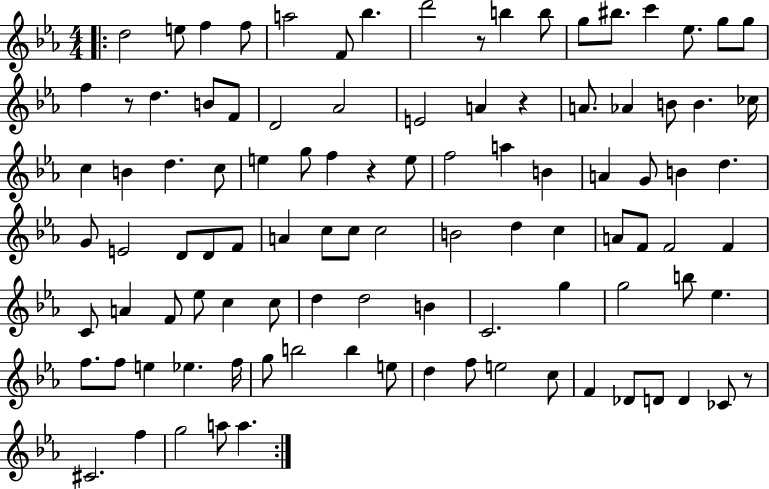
X:1
T:
M:4/4
L:1/8
K:Eb
|: d4 =e f2 f | =a4 F b3 | d'4 z =b2 =b | g ^b3/2 c'2 e3/2 g g |
f2 z d3 =B F | D4 A4 | =E4 =A2 z2 | =A3/2 _A2 =B =B3 _c/2 |
c2 =B2 d3 c | =e2 g f2 z2 =e | f4 =a2 =B2 | =A2 G =B2 d3 |
G =E4 D D F | =A2 c c c4 | =B4 d2 c2 | =A F F4 F2 |
C =A2 F e c2 c | d2 d4 =B2 | C6 g2 | g4 =b e3 |
f3/2 f =e2 _e3 f/2 | g =b4 =b2 =e | d2 f =e4 c | F2 _D =D =D2 _C z |
^C6 f2 | g4 =a =a3 :|